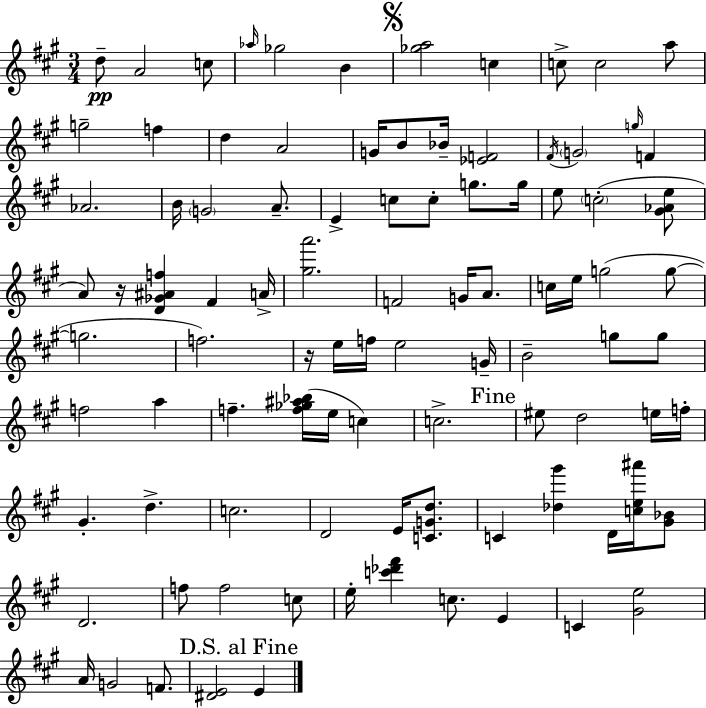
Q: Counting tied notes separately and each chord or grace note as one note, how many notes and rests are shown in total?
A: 95